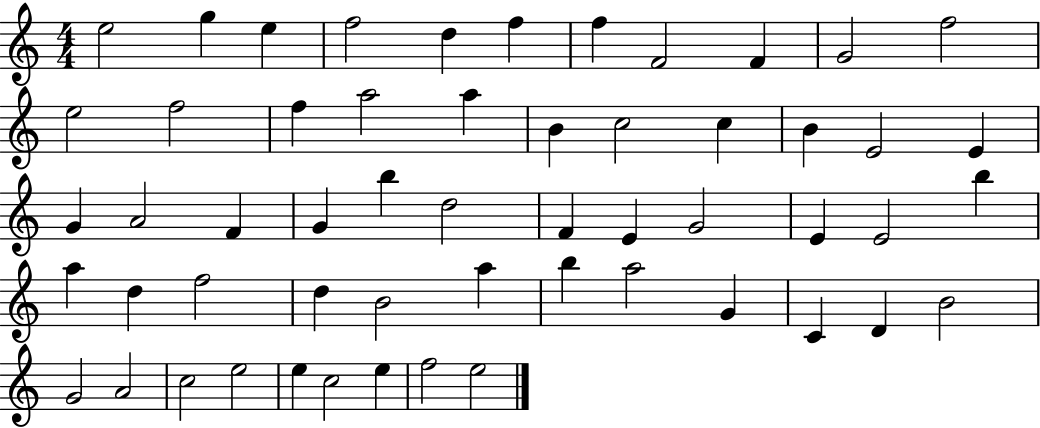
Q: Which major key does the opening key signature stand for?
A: C major